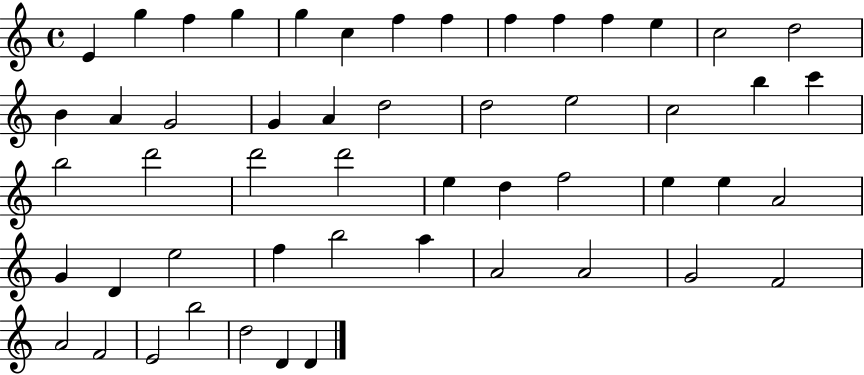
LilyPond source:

{
  \clef treble
  \time 4/4
  \defaultTimeSignature
  \key c \major
  e'4 g''4 f''4 g''4 | g''4 c''4 f''4 f''4 | f''4 f''4 f''4 e''4 | c''2 d''2 | \break b'4 a'4 g'2 | g'4 a'4 d''2 | d''2 e''2 | c''2 b''4 c'''4 | \break b''2 d'''2 | d'''2 d'''2 | e''4 d''4 f''2 | e''4 e''4 a'2 | \break g'4 d'4 e''2 | f''4 b''2 a''4 | a'2 a'2 | g'2 f'2 | \break a'2 f'2 | e'2 b''2 | d''2 d'4 d'4 | \bar "|."
}